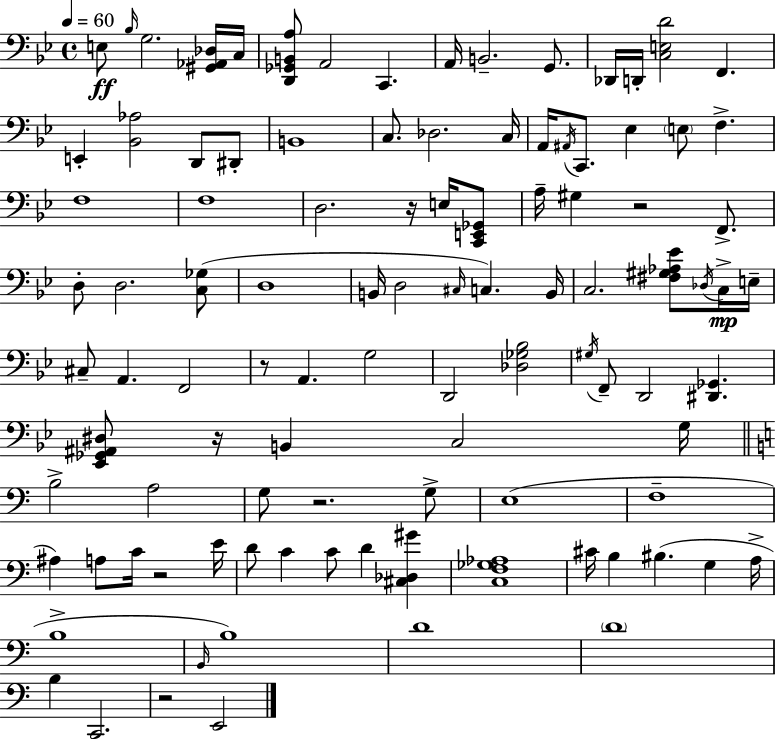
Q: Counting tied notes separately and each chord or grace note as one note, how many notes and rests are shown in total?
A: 102